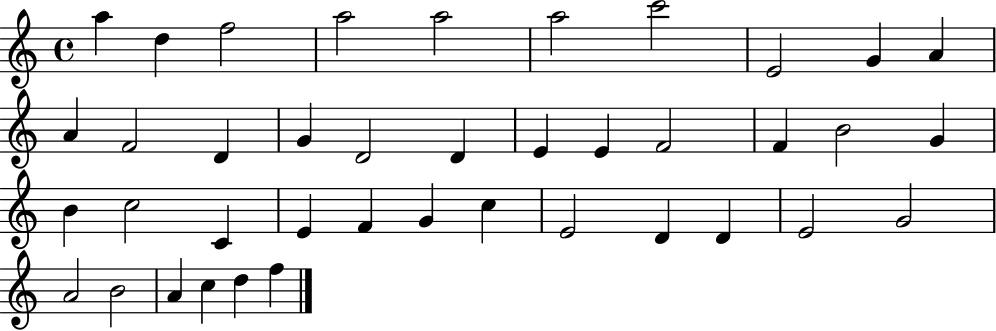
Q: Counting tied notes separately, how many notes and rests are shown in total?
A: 40